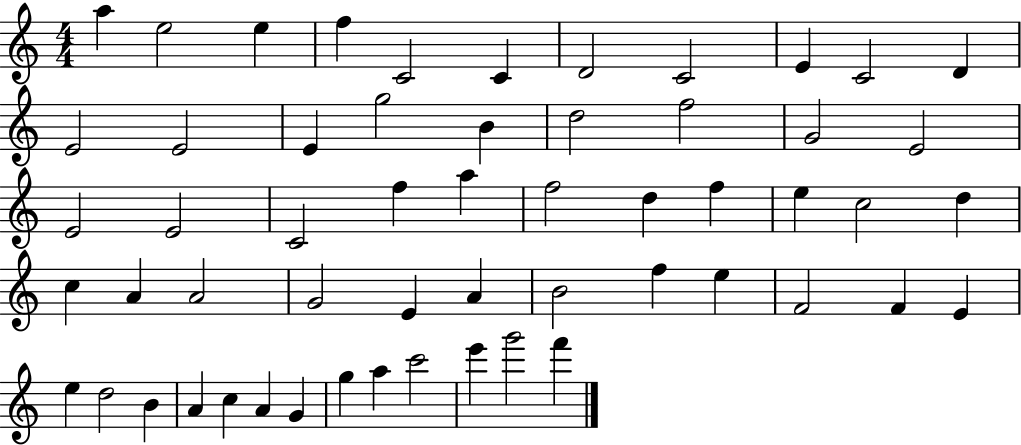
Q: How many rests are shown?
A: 0